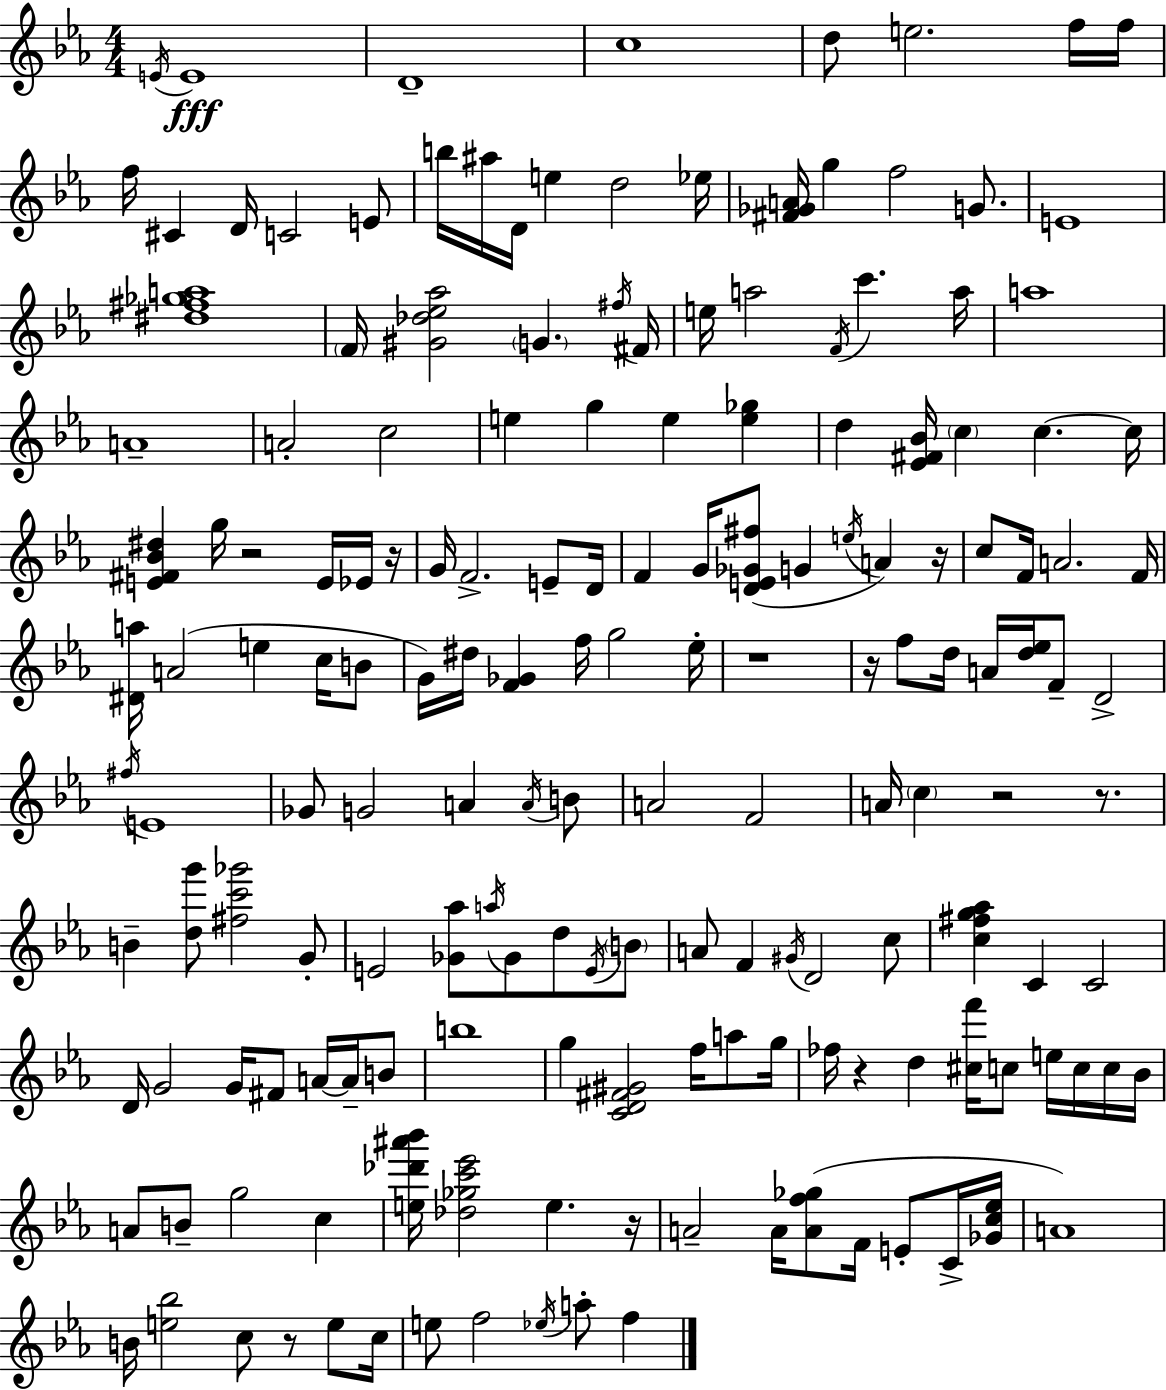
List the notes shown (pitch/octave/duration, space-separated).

{E4/s} E4/w D4/w C5/w D5/e E5/h. F5/s F5/s F5/s C#4/q D4/s C4/h E4/e B5/s A#5/s D4/s E5/q D5/h Eb5/s [F#4,Gb4,A4]/s G5/q F5/h G4/e. E4/w [D#5,F#5,Gb5,A5]/w F4/s [G#4,Db5,Eb5,Ab5]/h G4/q. {F#5/s} F#4/s E5/s A5/h {F4/s} C6/q. A5/s A5/w A4/w A4/h C5/h E5/q G5/q E5/q [E5,Gb5]/q D5/q [Eb4,F#4,Bb4]/s C5/q C5/q. C5/s [E4,F#4,Bb4,D#5]/q G5/s R/h E4/s Eb4/s R/s G4/s F4/h. E4/e D4/s F4/q G4/s [D4,E4,Gb4,F#5]/e G4/q {E5/s} A4/q R/s C5/e F4/s A4/h. F4/s [D#4,A5]/s A4/h E5/q C5/s B4/e G4/s D#5/s [F4,Gb4]/q F5/s G5/h Eb5/s R/w R/s F5/e D5/s A4/s [D5,Eb5]/s F4/e D4/h {F#5/s} E4/w Gb4/e G4/h A4/q {A4/s} B4/e A4/h F4/h A4/s C5/q R/h R/e. B4/q [D5,G6]/e [F#5,C6,Gb6]/h G4/e E4/h [Gb4,Ab5]/e {A5/s} Gb4/e D5/e {E4/s} B4/e A4/e F4/q {G#4/s} D4/h C5/e [C5,F#5,G5,Ab5]/q C4/q C4/h D4/s G4/h G4/s F#4/e A4/s A4/s B4/e B5/w G5/q [C4,D4,F#4,G#4]/h F5/s A5/e G5/s Fb5/s R/q D5/q [C#5,F6]/s C5/e E5/s C5/s C5/s Bb4/s A4/e B4/e G5/h C5/q [E5,Db6,A#6,Bb6]/s [Db5,Gb5,C6,Eb6]/h E5/q. R/s A4/h A4/s [A4,F5,Gb5]/e F4/s E4/e C4/s [Gb4,C5,Eb5]/s A4/w B4/s [E5,Bb5]/h C5/e R/e E5/e C5/s E5/e F5/h {Eb5/s} A5/e F5/q